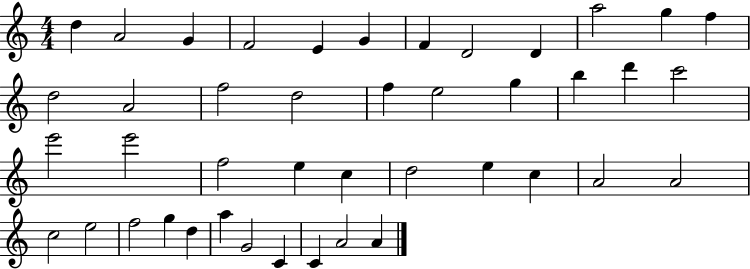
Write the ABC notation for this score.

X:1
T:
M:4/4
L:1/8
K:C
d2 A4 G2 | F4 E2 G2 | F2 D4 D2 | a4 g2 f2 |
d4 A4 | f4 d4 | f2 e4 g2 | b2 d'2 c'4 |
e'4 e'4 | f4 e2 c2 | d4 e2 c2 | A4 A4 |
c4 e4 | f4 g2 d2 | a2 G4 C2 | C2 A4 A2 |]